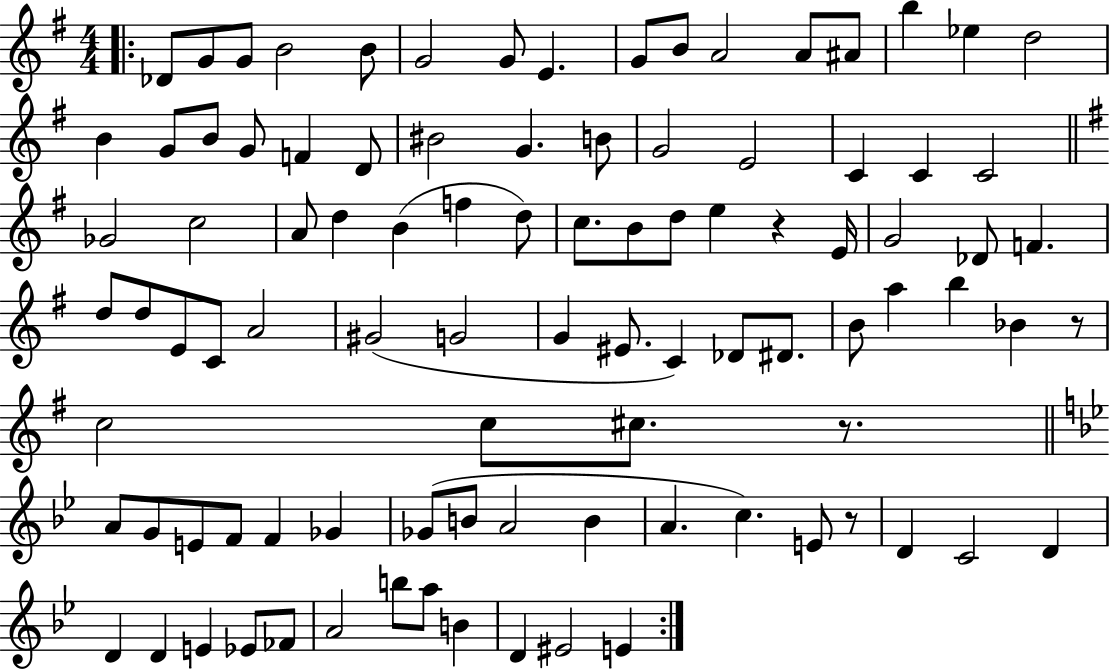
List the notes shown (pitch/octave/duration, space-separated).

Db4/e G4/e G4/e B4/h B4/e G4/h G4/e E4/q. G4/e B4/e A4/h A4/e A#4/e B5/q Eb5/q D5/h B4/q G4/e B4/e G4/e F4/q D4/e B#4/h G4/q. B4/e G4/h E4/h C4/q C4/q C4/h Gb4/h C5/h A4/e D5/q B4/q F5/q D5/e C5/e. B4/e D5/e E5/q R/q E4/s G4/h Db4/e F4/q. D5/e D5/e E4/e C4/e A4/h G#4/h G4/h G4/q E#4/e. C4/q Db4/e D#4/e. B4/e A5/q B5/q Bb4/q R/e C5/h C5/e C#5/e. R/e. A4/e G4/e E4/e F4/e F4/q Gb4/q Gb4/e B4/e A4/h B4/q A4/q. C5/q. E4/e R/e D4/q C4/h D4/q D4/q D4/q E4/q Eb4/e Fb4/e A4/h B5/e A5/e B4/q D4/q E#4/h E4/q